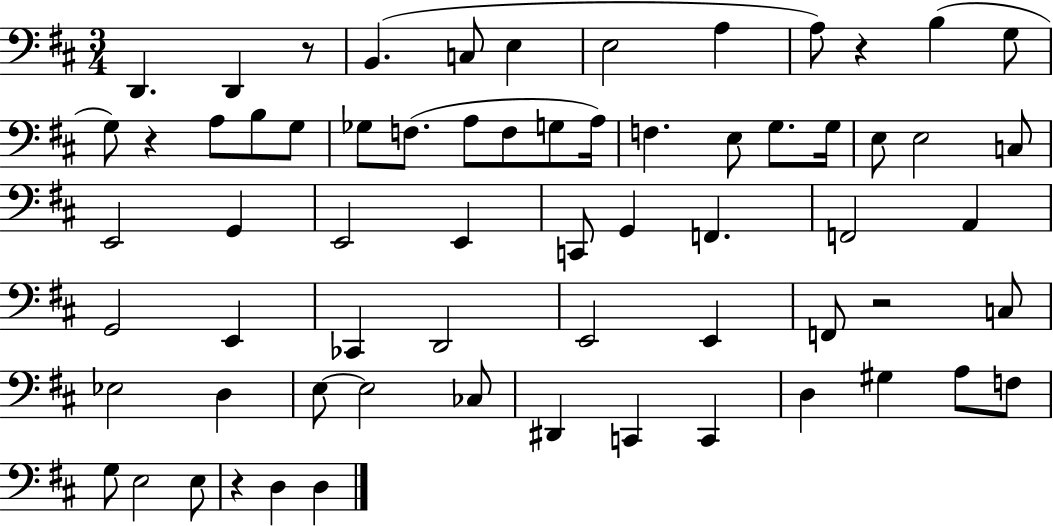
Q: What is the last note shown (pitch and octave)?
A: D3